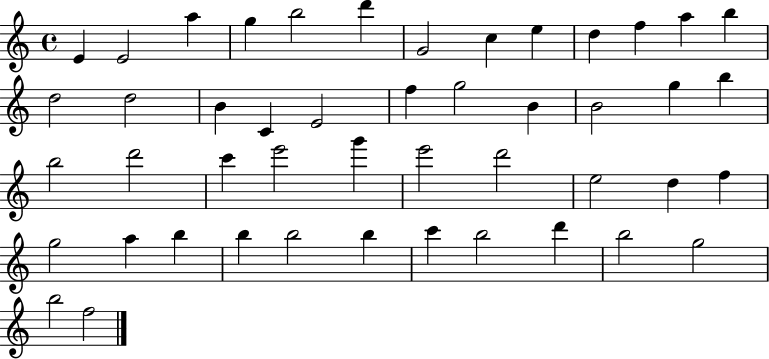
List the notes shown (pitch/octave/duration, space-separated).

E4/q E4/h A5/q G5/q B5/h D6/q G4/h C5/q E5/q D5/q F5/q A5/q B5/q D5/h D5/h B4/q C4/q E4/h F5/q G5/h B4/q B4/h G5/q B5/q B5/h D6/h C6/q E6/h G6/q E6/h D6/h E5/h D5/q F5/q G5/h A5/q B5/q B5/q B5/h B5/q C6/q B5/h D6/q B5/h G5/h B5/h F5/h